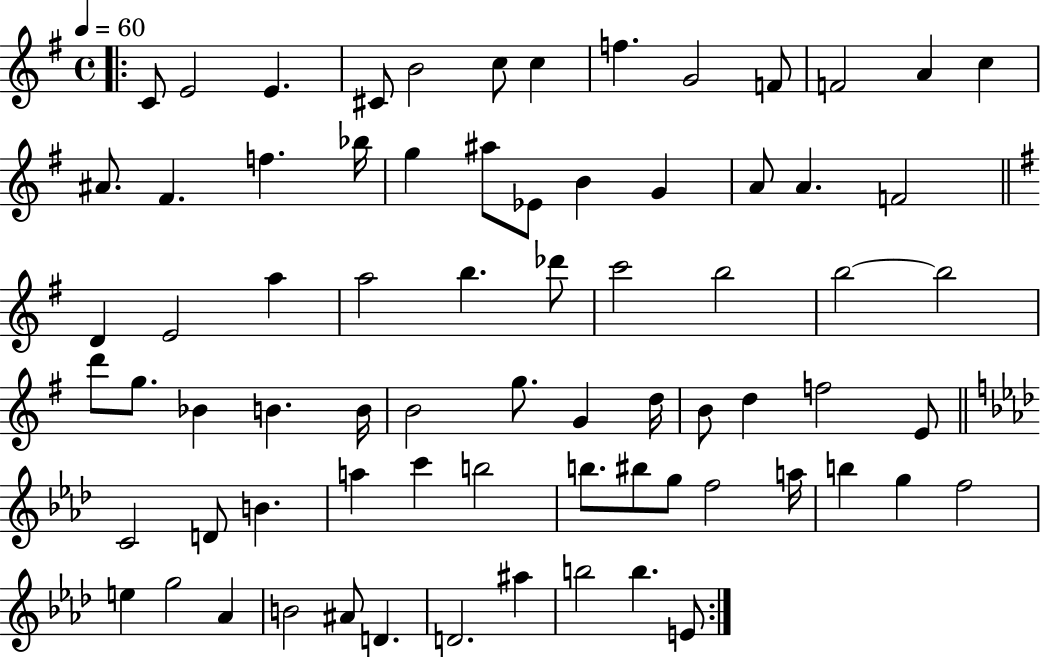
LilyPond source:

{
  \clef treble
  \time 4/4
  \defaultTimeSignature
  \key g \major
  \tempo 4 = 60
  \repeat volta 2 { \bar ".|:" c'8 e'2 e'4. | cis'8 b'2 c''8 c''4 | f''4. g'2 f'8 | f'2 a'4 c''4 | \break ais'8. fis'4. f''4. bes''16 | g''4 ais''8 ees'8 b'4 g'4 | a'8 a'4. f'2 | \bar "||" \break \key g \major d'4 e'2 a''4 | a''2 b''4. des'''8 | c'''2 b''2 | b''2~ b''2 | \break d'''8 g''8. bes'4 b'4. b'16 | b'2 g''8. g'4 d''16 | b'8 d''4 f''2 e'8 | \bar "||" \break \key aes \major c'2 d'8 b'4. | a''4 c'''4 b''2 | b''8. bis''8 g''8 f''2 a''16 | b''4 g''4 f''2 | \break e''4 g''2 aes'4 | b'2 ais'8 d'4. | d'2. ais''4 | b''2 b''4. e'8 | \break }
}